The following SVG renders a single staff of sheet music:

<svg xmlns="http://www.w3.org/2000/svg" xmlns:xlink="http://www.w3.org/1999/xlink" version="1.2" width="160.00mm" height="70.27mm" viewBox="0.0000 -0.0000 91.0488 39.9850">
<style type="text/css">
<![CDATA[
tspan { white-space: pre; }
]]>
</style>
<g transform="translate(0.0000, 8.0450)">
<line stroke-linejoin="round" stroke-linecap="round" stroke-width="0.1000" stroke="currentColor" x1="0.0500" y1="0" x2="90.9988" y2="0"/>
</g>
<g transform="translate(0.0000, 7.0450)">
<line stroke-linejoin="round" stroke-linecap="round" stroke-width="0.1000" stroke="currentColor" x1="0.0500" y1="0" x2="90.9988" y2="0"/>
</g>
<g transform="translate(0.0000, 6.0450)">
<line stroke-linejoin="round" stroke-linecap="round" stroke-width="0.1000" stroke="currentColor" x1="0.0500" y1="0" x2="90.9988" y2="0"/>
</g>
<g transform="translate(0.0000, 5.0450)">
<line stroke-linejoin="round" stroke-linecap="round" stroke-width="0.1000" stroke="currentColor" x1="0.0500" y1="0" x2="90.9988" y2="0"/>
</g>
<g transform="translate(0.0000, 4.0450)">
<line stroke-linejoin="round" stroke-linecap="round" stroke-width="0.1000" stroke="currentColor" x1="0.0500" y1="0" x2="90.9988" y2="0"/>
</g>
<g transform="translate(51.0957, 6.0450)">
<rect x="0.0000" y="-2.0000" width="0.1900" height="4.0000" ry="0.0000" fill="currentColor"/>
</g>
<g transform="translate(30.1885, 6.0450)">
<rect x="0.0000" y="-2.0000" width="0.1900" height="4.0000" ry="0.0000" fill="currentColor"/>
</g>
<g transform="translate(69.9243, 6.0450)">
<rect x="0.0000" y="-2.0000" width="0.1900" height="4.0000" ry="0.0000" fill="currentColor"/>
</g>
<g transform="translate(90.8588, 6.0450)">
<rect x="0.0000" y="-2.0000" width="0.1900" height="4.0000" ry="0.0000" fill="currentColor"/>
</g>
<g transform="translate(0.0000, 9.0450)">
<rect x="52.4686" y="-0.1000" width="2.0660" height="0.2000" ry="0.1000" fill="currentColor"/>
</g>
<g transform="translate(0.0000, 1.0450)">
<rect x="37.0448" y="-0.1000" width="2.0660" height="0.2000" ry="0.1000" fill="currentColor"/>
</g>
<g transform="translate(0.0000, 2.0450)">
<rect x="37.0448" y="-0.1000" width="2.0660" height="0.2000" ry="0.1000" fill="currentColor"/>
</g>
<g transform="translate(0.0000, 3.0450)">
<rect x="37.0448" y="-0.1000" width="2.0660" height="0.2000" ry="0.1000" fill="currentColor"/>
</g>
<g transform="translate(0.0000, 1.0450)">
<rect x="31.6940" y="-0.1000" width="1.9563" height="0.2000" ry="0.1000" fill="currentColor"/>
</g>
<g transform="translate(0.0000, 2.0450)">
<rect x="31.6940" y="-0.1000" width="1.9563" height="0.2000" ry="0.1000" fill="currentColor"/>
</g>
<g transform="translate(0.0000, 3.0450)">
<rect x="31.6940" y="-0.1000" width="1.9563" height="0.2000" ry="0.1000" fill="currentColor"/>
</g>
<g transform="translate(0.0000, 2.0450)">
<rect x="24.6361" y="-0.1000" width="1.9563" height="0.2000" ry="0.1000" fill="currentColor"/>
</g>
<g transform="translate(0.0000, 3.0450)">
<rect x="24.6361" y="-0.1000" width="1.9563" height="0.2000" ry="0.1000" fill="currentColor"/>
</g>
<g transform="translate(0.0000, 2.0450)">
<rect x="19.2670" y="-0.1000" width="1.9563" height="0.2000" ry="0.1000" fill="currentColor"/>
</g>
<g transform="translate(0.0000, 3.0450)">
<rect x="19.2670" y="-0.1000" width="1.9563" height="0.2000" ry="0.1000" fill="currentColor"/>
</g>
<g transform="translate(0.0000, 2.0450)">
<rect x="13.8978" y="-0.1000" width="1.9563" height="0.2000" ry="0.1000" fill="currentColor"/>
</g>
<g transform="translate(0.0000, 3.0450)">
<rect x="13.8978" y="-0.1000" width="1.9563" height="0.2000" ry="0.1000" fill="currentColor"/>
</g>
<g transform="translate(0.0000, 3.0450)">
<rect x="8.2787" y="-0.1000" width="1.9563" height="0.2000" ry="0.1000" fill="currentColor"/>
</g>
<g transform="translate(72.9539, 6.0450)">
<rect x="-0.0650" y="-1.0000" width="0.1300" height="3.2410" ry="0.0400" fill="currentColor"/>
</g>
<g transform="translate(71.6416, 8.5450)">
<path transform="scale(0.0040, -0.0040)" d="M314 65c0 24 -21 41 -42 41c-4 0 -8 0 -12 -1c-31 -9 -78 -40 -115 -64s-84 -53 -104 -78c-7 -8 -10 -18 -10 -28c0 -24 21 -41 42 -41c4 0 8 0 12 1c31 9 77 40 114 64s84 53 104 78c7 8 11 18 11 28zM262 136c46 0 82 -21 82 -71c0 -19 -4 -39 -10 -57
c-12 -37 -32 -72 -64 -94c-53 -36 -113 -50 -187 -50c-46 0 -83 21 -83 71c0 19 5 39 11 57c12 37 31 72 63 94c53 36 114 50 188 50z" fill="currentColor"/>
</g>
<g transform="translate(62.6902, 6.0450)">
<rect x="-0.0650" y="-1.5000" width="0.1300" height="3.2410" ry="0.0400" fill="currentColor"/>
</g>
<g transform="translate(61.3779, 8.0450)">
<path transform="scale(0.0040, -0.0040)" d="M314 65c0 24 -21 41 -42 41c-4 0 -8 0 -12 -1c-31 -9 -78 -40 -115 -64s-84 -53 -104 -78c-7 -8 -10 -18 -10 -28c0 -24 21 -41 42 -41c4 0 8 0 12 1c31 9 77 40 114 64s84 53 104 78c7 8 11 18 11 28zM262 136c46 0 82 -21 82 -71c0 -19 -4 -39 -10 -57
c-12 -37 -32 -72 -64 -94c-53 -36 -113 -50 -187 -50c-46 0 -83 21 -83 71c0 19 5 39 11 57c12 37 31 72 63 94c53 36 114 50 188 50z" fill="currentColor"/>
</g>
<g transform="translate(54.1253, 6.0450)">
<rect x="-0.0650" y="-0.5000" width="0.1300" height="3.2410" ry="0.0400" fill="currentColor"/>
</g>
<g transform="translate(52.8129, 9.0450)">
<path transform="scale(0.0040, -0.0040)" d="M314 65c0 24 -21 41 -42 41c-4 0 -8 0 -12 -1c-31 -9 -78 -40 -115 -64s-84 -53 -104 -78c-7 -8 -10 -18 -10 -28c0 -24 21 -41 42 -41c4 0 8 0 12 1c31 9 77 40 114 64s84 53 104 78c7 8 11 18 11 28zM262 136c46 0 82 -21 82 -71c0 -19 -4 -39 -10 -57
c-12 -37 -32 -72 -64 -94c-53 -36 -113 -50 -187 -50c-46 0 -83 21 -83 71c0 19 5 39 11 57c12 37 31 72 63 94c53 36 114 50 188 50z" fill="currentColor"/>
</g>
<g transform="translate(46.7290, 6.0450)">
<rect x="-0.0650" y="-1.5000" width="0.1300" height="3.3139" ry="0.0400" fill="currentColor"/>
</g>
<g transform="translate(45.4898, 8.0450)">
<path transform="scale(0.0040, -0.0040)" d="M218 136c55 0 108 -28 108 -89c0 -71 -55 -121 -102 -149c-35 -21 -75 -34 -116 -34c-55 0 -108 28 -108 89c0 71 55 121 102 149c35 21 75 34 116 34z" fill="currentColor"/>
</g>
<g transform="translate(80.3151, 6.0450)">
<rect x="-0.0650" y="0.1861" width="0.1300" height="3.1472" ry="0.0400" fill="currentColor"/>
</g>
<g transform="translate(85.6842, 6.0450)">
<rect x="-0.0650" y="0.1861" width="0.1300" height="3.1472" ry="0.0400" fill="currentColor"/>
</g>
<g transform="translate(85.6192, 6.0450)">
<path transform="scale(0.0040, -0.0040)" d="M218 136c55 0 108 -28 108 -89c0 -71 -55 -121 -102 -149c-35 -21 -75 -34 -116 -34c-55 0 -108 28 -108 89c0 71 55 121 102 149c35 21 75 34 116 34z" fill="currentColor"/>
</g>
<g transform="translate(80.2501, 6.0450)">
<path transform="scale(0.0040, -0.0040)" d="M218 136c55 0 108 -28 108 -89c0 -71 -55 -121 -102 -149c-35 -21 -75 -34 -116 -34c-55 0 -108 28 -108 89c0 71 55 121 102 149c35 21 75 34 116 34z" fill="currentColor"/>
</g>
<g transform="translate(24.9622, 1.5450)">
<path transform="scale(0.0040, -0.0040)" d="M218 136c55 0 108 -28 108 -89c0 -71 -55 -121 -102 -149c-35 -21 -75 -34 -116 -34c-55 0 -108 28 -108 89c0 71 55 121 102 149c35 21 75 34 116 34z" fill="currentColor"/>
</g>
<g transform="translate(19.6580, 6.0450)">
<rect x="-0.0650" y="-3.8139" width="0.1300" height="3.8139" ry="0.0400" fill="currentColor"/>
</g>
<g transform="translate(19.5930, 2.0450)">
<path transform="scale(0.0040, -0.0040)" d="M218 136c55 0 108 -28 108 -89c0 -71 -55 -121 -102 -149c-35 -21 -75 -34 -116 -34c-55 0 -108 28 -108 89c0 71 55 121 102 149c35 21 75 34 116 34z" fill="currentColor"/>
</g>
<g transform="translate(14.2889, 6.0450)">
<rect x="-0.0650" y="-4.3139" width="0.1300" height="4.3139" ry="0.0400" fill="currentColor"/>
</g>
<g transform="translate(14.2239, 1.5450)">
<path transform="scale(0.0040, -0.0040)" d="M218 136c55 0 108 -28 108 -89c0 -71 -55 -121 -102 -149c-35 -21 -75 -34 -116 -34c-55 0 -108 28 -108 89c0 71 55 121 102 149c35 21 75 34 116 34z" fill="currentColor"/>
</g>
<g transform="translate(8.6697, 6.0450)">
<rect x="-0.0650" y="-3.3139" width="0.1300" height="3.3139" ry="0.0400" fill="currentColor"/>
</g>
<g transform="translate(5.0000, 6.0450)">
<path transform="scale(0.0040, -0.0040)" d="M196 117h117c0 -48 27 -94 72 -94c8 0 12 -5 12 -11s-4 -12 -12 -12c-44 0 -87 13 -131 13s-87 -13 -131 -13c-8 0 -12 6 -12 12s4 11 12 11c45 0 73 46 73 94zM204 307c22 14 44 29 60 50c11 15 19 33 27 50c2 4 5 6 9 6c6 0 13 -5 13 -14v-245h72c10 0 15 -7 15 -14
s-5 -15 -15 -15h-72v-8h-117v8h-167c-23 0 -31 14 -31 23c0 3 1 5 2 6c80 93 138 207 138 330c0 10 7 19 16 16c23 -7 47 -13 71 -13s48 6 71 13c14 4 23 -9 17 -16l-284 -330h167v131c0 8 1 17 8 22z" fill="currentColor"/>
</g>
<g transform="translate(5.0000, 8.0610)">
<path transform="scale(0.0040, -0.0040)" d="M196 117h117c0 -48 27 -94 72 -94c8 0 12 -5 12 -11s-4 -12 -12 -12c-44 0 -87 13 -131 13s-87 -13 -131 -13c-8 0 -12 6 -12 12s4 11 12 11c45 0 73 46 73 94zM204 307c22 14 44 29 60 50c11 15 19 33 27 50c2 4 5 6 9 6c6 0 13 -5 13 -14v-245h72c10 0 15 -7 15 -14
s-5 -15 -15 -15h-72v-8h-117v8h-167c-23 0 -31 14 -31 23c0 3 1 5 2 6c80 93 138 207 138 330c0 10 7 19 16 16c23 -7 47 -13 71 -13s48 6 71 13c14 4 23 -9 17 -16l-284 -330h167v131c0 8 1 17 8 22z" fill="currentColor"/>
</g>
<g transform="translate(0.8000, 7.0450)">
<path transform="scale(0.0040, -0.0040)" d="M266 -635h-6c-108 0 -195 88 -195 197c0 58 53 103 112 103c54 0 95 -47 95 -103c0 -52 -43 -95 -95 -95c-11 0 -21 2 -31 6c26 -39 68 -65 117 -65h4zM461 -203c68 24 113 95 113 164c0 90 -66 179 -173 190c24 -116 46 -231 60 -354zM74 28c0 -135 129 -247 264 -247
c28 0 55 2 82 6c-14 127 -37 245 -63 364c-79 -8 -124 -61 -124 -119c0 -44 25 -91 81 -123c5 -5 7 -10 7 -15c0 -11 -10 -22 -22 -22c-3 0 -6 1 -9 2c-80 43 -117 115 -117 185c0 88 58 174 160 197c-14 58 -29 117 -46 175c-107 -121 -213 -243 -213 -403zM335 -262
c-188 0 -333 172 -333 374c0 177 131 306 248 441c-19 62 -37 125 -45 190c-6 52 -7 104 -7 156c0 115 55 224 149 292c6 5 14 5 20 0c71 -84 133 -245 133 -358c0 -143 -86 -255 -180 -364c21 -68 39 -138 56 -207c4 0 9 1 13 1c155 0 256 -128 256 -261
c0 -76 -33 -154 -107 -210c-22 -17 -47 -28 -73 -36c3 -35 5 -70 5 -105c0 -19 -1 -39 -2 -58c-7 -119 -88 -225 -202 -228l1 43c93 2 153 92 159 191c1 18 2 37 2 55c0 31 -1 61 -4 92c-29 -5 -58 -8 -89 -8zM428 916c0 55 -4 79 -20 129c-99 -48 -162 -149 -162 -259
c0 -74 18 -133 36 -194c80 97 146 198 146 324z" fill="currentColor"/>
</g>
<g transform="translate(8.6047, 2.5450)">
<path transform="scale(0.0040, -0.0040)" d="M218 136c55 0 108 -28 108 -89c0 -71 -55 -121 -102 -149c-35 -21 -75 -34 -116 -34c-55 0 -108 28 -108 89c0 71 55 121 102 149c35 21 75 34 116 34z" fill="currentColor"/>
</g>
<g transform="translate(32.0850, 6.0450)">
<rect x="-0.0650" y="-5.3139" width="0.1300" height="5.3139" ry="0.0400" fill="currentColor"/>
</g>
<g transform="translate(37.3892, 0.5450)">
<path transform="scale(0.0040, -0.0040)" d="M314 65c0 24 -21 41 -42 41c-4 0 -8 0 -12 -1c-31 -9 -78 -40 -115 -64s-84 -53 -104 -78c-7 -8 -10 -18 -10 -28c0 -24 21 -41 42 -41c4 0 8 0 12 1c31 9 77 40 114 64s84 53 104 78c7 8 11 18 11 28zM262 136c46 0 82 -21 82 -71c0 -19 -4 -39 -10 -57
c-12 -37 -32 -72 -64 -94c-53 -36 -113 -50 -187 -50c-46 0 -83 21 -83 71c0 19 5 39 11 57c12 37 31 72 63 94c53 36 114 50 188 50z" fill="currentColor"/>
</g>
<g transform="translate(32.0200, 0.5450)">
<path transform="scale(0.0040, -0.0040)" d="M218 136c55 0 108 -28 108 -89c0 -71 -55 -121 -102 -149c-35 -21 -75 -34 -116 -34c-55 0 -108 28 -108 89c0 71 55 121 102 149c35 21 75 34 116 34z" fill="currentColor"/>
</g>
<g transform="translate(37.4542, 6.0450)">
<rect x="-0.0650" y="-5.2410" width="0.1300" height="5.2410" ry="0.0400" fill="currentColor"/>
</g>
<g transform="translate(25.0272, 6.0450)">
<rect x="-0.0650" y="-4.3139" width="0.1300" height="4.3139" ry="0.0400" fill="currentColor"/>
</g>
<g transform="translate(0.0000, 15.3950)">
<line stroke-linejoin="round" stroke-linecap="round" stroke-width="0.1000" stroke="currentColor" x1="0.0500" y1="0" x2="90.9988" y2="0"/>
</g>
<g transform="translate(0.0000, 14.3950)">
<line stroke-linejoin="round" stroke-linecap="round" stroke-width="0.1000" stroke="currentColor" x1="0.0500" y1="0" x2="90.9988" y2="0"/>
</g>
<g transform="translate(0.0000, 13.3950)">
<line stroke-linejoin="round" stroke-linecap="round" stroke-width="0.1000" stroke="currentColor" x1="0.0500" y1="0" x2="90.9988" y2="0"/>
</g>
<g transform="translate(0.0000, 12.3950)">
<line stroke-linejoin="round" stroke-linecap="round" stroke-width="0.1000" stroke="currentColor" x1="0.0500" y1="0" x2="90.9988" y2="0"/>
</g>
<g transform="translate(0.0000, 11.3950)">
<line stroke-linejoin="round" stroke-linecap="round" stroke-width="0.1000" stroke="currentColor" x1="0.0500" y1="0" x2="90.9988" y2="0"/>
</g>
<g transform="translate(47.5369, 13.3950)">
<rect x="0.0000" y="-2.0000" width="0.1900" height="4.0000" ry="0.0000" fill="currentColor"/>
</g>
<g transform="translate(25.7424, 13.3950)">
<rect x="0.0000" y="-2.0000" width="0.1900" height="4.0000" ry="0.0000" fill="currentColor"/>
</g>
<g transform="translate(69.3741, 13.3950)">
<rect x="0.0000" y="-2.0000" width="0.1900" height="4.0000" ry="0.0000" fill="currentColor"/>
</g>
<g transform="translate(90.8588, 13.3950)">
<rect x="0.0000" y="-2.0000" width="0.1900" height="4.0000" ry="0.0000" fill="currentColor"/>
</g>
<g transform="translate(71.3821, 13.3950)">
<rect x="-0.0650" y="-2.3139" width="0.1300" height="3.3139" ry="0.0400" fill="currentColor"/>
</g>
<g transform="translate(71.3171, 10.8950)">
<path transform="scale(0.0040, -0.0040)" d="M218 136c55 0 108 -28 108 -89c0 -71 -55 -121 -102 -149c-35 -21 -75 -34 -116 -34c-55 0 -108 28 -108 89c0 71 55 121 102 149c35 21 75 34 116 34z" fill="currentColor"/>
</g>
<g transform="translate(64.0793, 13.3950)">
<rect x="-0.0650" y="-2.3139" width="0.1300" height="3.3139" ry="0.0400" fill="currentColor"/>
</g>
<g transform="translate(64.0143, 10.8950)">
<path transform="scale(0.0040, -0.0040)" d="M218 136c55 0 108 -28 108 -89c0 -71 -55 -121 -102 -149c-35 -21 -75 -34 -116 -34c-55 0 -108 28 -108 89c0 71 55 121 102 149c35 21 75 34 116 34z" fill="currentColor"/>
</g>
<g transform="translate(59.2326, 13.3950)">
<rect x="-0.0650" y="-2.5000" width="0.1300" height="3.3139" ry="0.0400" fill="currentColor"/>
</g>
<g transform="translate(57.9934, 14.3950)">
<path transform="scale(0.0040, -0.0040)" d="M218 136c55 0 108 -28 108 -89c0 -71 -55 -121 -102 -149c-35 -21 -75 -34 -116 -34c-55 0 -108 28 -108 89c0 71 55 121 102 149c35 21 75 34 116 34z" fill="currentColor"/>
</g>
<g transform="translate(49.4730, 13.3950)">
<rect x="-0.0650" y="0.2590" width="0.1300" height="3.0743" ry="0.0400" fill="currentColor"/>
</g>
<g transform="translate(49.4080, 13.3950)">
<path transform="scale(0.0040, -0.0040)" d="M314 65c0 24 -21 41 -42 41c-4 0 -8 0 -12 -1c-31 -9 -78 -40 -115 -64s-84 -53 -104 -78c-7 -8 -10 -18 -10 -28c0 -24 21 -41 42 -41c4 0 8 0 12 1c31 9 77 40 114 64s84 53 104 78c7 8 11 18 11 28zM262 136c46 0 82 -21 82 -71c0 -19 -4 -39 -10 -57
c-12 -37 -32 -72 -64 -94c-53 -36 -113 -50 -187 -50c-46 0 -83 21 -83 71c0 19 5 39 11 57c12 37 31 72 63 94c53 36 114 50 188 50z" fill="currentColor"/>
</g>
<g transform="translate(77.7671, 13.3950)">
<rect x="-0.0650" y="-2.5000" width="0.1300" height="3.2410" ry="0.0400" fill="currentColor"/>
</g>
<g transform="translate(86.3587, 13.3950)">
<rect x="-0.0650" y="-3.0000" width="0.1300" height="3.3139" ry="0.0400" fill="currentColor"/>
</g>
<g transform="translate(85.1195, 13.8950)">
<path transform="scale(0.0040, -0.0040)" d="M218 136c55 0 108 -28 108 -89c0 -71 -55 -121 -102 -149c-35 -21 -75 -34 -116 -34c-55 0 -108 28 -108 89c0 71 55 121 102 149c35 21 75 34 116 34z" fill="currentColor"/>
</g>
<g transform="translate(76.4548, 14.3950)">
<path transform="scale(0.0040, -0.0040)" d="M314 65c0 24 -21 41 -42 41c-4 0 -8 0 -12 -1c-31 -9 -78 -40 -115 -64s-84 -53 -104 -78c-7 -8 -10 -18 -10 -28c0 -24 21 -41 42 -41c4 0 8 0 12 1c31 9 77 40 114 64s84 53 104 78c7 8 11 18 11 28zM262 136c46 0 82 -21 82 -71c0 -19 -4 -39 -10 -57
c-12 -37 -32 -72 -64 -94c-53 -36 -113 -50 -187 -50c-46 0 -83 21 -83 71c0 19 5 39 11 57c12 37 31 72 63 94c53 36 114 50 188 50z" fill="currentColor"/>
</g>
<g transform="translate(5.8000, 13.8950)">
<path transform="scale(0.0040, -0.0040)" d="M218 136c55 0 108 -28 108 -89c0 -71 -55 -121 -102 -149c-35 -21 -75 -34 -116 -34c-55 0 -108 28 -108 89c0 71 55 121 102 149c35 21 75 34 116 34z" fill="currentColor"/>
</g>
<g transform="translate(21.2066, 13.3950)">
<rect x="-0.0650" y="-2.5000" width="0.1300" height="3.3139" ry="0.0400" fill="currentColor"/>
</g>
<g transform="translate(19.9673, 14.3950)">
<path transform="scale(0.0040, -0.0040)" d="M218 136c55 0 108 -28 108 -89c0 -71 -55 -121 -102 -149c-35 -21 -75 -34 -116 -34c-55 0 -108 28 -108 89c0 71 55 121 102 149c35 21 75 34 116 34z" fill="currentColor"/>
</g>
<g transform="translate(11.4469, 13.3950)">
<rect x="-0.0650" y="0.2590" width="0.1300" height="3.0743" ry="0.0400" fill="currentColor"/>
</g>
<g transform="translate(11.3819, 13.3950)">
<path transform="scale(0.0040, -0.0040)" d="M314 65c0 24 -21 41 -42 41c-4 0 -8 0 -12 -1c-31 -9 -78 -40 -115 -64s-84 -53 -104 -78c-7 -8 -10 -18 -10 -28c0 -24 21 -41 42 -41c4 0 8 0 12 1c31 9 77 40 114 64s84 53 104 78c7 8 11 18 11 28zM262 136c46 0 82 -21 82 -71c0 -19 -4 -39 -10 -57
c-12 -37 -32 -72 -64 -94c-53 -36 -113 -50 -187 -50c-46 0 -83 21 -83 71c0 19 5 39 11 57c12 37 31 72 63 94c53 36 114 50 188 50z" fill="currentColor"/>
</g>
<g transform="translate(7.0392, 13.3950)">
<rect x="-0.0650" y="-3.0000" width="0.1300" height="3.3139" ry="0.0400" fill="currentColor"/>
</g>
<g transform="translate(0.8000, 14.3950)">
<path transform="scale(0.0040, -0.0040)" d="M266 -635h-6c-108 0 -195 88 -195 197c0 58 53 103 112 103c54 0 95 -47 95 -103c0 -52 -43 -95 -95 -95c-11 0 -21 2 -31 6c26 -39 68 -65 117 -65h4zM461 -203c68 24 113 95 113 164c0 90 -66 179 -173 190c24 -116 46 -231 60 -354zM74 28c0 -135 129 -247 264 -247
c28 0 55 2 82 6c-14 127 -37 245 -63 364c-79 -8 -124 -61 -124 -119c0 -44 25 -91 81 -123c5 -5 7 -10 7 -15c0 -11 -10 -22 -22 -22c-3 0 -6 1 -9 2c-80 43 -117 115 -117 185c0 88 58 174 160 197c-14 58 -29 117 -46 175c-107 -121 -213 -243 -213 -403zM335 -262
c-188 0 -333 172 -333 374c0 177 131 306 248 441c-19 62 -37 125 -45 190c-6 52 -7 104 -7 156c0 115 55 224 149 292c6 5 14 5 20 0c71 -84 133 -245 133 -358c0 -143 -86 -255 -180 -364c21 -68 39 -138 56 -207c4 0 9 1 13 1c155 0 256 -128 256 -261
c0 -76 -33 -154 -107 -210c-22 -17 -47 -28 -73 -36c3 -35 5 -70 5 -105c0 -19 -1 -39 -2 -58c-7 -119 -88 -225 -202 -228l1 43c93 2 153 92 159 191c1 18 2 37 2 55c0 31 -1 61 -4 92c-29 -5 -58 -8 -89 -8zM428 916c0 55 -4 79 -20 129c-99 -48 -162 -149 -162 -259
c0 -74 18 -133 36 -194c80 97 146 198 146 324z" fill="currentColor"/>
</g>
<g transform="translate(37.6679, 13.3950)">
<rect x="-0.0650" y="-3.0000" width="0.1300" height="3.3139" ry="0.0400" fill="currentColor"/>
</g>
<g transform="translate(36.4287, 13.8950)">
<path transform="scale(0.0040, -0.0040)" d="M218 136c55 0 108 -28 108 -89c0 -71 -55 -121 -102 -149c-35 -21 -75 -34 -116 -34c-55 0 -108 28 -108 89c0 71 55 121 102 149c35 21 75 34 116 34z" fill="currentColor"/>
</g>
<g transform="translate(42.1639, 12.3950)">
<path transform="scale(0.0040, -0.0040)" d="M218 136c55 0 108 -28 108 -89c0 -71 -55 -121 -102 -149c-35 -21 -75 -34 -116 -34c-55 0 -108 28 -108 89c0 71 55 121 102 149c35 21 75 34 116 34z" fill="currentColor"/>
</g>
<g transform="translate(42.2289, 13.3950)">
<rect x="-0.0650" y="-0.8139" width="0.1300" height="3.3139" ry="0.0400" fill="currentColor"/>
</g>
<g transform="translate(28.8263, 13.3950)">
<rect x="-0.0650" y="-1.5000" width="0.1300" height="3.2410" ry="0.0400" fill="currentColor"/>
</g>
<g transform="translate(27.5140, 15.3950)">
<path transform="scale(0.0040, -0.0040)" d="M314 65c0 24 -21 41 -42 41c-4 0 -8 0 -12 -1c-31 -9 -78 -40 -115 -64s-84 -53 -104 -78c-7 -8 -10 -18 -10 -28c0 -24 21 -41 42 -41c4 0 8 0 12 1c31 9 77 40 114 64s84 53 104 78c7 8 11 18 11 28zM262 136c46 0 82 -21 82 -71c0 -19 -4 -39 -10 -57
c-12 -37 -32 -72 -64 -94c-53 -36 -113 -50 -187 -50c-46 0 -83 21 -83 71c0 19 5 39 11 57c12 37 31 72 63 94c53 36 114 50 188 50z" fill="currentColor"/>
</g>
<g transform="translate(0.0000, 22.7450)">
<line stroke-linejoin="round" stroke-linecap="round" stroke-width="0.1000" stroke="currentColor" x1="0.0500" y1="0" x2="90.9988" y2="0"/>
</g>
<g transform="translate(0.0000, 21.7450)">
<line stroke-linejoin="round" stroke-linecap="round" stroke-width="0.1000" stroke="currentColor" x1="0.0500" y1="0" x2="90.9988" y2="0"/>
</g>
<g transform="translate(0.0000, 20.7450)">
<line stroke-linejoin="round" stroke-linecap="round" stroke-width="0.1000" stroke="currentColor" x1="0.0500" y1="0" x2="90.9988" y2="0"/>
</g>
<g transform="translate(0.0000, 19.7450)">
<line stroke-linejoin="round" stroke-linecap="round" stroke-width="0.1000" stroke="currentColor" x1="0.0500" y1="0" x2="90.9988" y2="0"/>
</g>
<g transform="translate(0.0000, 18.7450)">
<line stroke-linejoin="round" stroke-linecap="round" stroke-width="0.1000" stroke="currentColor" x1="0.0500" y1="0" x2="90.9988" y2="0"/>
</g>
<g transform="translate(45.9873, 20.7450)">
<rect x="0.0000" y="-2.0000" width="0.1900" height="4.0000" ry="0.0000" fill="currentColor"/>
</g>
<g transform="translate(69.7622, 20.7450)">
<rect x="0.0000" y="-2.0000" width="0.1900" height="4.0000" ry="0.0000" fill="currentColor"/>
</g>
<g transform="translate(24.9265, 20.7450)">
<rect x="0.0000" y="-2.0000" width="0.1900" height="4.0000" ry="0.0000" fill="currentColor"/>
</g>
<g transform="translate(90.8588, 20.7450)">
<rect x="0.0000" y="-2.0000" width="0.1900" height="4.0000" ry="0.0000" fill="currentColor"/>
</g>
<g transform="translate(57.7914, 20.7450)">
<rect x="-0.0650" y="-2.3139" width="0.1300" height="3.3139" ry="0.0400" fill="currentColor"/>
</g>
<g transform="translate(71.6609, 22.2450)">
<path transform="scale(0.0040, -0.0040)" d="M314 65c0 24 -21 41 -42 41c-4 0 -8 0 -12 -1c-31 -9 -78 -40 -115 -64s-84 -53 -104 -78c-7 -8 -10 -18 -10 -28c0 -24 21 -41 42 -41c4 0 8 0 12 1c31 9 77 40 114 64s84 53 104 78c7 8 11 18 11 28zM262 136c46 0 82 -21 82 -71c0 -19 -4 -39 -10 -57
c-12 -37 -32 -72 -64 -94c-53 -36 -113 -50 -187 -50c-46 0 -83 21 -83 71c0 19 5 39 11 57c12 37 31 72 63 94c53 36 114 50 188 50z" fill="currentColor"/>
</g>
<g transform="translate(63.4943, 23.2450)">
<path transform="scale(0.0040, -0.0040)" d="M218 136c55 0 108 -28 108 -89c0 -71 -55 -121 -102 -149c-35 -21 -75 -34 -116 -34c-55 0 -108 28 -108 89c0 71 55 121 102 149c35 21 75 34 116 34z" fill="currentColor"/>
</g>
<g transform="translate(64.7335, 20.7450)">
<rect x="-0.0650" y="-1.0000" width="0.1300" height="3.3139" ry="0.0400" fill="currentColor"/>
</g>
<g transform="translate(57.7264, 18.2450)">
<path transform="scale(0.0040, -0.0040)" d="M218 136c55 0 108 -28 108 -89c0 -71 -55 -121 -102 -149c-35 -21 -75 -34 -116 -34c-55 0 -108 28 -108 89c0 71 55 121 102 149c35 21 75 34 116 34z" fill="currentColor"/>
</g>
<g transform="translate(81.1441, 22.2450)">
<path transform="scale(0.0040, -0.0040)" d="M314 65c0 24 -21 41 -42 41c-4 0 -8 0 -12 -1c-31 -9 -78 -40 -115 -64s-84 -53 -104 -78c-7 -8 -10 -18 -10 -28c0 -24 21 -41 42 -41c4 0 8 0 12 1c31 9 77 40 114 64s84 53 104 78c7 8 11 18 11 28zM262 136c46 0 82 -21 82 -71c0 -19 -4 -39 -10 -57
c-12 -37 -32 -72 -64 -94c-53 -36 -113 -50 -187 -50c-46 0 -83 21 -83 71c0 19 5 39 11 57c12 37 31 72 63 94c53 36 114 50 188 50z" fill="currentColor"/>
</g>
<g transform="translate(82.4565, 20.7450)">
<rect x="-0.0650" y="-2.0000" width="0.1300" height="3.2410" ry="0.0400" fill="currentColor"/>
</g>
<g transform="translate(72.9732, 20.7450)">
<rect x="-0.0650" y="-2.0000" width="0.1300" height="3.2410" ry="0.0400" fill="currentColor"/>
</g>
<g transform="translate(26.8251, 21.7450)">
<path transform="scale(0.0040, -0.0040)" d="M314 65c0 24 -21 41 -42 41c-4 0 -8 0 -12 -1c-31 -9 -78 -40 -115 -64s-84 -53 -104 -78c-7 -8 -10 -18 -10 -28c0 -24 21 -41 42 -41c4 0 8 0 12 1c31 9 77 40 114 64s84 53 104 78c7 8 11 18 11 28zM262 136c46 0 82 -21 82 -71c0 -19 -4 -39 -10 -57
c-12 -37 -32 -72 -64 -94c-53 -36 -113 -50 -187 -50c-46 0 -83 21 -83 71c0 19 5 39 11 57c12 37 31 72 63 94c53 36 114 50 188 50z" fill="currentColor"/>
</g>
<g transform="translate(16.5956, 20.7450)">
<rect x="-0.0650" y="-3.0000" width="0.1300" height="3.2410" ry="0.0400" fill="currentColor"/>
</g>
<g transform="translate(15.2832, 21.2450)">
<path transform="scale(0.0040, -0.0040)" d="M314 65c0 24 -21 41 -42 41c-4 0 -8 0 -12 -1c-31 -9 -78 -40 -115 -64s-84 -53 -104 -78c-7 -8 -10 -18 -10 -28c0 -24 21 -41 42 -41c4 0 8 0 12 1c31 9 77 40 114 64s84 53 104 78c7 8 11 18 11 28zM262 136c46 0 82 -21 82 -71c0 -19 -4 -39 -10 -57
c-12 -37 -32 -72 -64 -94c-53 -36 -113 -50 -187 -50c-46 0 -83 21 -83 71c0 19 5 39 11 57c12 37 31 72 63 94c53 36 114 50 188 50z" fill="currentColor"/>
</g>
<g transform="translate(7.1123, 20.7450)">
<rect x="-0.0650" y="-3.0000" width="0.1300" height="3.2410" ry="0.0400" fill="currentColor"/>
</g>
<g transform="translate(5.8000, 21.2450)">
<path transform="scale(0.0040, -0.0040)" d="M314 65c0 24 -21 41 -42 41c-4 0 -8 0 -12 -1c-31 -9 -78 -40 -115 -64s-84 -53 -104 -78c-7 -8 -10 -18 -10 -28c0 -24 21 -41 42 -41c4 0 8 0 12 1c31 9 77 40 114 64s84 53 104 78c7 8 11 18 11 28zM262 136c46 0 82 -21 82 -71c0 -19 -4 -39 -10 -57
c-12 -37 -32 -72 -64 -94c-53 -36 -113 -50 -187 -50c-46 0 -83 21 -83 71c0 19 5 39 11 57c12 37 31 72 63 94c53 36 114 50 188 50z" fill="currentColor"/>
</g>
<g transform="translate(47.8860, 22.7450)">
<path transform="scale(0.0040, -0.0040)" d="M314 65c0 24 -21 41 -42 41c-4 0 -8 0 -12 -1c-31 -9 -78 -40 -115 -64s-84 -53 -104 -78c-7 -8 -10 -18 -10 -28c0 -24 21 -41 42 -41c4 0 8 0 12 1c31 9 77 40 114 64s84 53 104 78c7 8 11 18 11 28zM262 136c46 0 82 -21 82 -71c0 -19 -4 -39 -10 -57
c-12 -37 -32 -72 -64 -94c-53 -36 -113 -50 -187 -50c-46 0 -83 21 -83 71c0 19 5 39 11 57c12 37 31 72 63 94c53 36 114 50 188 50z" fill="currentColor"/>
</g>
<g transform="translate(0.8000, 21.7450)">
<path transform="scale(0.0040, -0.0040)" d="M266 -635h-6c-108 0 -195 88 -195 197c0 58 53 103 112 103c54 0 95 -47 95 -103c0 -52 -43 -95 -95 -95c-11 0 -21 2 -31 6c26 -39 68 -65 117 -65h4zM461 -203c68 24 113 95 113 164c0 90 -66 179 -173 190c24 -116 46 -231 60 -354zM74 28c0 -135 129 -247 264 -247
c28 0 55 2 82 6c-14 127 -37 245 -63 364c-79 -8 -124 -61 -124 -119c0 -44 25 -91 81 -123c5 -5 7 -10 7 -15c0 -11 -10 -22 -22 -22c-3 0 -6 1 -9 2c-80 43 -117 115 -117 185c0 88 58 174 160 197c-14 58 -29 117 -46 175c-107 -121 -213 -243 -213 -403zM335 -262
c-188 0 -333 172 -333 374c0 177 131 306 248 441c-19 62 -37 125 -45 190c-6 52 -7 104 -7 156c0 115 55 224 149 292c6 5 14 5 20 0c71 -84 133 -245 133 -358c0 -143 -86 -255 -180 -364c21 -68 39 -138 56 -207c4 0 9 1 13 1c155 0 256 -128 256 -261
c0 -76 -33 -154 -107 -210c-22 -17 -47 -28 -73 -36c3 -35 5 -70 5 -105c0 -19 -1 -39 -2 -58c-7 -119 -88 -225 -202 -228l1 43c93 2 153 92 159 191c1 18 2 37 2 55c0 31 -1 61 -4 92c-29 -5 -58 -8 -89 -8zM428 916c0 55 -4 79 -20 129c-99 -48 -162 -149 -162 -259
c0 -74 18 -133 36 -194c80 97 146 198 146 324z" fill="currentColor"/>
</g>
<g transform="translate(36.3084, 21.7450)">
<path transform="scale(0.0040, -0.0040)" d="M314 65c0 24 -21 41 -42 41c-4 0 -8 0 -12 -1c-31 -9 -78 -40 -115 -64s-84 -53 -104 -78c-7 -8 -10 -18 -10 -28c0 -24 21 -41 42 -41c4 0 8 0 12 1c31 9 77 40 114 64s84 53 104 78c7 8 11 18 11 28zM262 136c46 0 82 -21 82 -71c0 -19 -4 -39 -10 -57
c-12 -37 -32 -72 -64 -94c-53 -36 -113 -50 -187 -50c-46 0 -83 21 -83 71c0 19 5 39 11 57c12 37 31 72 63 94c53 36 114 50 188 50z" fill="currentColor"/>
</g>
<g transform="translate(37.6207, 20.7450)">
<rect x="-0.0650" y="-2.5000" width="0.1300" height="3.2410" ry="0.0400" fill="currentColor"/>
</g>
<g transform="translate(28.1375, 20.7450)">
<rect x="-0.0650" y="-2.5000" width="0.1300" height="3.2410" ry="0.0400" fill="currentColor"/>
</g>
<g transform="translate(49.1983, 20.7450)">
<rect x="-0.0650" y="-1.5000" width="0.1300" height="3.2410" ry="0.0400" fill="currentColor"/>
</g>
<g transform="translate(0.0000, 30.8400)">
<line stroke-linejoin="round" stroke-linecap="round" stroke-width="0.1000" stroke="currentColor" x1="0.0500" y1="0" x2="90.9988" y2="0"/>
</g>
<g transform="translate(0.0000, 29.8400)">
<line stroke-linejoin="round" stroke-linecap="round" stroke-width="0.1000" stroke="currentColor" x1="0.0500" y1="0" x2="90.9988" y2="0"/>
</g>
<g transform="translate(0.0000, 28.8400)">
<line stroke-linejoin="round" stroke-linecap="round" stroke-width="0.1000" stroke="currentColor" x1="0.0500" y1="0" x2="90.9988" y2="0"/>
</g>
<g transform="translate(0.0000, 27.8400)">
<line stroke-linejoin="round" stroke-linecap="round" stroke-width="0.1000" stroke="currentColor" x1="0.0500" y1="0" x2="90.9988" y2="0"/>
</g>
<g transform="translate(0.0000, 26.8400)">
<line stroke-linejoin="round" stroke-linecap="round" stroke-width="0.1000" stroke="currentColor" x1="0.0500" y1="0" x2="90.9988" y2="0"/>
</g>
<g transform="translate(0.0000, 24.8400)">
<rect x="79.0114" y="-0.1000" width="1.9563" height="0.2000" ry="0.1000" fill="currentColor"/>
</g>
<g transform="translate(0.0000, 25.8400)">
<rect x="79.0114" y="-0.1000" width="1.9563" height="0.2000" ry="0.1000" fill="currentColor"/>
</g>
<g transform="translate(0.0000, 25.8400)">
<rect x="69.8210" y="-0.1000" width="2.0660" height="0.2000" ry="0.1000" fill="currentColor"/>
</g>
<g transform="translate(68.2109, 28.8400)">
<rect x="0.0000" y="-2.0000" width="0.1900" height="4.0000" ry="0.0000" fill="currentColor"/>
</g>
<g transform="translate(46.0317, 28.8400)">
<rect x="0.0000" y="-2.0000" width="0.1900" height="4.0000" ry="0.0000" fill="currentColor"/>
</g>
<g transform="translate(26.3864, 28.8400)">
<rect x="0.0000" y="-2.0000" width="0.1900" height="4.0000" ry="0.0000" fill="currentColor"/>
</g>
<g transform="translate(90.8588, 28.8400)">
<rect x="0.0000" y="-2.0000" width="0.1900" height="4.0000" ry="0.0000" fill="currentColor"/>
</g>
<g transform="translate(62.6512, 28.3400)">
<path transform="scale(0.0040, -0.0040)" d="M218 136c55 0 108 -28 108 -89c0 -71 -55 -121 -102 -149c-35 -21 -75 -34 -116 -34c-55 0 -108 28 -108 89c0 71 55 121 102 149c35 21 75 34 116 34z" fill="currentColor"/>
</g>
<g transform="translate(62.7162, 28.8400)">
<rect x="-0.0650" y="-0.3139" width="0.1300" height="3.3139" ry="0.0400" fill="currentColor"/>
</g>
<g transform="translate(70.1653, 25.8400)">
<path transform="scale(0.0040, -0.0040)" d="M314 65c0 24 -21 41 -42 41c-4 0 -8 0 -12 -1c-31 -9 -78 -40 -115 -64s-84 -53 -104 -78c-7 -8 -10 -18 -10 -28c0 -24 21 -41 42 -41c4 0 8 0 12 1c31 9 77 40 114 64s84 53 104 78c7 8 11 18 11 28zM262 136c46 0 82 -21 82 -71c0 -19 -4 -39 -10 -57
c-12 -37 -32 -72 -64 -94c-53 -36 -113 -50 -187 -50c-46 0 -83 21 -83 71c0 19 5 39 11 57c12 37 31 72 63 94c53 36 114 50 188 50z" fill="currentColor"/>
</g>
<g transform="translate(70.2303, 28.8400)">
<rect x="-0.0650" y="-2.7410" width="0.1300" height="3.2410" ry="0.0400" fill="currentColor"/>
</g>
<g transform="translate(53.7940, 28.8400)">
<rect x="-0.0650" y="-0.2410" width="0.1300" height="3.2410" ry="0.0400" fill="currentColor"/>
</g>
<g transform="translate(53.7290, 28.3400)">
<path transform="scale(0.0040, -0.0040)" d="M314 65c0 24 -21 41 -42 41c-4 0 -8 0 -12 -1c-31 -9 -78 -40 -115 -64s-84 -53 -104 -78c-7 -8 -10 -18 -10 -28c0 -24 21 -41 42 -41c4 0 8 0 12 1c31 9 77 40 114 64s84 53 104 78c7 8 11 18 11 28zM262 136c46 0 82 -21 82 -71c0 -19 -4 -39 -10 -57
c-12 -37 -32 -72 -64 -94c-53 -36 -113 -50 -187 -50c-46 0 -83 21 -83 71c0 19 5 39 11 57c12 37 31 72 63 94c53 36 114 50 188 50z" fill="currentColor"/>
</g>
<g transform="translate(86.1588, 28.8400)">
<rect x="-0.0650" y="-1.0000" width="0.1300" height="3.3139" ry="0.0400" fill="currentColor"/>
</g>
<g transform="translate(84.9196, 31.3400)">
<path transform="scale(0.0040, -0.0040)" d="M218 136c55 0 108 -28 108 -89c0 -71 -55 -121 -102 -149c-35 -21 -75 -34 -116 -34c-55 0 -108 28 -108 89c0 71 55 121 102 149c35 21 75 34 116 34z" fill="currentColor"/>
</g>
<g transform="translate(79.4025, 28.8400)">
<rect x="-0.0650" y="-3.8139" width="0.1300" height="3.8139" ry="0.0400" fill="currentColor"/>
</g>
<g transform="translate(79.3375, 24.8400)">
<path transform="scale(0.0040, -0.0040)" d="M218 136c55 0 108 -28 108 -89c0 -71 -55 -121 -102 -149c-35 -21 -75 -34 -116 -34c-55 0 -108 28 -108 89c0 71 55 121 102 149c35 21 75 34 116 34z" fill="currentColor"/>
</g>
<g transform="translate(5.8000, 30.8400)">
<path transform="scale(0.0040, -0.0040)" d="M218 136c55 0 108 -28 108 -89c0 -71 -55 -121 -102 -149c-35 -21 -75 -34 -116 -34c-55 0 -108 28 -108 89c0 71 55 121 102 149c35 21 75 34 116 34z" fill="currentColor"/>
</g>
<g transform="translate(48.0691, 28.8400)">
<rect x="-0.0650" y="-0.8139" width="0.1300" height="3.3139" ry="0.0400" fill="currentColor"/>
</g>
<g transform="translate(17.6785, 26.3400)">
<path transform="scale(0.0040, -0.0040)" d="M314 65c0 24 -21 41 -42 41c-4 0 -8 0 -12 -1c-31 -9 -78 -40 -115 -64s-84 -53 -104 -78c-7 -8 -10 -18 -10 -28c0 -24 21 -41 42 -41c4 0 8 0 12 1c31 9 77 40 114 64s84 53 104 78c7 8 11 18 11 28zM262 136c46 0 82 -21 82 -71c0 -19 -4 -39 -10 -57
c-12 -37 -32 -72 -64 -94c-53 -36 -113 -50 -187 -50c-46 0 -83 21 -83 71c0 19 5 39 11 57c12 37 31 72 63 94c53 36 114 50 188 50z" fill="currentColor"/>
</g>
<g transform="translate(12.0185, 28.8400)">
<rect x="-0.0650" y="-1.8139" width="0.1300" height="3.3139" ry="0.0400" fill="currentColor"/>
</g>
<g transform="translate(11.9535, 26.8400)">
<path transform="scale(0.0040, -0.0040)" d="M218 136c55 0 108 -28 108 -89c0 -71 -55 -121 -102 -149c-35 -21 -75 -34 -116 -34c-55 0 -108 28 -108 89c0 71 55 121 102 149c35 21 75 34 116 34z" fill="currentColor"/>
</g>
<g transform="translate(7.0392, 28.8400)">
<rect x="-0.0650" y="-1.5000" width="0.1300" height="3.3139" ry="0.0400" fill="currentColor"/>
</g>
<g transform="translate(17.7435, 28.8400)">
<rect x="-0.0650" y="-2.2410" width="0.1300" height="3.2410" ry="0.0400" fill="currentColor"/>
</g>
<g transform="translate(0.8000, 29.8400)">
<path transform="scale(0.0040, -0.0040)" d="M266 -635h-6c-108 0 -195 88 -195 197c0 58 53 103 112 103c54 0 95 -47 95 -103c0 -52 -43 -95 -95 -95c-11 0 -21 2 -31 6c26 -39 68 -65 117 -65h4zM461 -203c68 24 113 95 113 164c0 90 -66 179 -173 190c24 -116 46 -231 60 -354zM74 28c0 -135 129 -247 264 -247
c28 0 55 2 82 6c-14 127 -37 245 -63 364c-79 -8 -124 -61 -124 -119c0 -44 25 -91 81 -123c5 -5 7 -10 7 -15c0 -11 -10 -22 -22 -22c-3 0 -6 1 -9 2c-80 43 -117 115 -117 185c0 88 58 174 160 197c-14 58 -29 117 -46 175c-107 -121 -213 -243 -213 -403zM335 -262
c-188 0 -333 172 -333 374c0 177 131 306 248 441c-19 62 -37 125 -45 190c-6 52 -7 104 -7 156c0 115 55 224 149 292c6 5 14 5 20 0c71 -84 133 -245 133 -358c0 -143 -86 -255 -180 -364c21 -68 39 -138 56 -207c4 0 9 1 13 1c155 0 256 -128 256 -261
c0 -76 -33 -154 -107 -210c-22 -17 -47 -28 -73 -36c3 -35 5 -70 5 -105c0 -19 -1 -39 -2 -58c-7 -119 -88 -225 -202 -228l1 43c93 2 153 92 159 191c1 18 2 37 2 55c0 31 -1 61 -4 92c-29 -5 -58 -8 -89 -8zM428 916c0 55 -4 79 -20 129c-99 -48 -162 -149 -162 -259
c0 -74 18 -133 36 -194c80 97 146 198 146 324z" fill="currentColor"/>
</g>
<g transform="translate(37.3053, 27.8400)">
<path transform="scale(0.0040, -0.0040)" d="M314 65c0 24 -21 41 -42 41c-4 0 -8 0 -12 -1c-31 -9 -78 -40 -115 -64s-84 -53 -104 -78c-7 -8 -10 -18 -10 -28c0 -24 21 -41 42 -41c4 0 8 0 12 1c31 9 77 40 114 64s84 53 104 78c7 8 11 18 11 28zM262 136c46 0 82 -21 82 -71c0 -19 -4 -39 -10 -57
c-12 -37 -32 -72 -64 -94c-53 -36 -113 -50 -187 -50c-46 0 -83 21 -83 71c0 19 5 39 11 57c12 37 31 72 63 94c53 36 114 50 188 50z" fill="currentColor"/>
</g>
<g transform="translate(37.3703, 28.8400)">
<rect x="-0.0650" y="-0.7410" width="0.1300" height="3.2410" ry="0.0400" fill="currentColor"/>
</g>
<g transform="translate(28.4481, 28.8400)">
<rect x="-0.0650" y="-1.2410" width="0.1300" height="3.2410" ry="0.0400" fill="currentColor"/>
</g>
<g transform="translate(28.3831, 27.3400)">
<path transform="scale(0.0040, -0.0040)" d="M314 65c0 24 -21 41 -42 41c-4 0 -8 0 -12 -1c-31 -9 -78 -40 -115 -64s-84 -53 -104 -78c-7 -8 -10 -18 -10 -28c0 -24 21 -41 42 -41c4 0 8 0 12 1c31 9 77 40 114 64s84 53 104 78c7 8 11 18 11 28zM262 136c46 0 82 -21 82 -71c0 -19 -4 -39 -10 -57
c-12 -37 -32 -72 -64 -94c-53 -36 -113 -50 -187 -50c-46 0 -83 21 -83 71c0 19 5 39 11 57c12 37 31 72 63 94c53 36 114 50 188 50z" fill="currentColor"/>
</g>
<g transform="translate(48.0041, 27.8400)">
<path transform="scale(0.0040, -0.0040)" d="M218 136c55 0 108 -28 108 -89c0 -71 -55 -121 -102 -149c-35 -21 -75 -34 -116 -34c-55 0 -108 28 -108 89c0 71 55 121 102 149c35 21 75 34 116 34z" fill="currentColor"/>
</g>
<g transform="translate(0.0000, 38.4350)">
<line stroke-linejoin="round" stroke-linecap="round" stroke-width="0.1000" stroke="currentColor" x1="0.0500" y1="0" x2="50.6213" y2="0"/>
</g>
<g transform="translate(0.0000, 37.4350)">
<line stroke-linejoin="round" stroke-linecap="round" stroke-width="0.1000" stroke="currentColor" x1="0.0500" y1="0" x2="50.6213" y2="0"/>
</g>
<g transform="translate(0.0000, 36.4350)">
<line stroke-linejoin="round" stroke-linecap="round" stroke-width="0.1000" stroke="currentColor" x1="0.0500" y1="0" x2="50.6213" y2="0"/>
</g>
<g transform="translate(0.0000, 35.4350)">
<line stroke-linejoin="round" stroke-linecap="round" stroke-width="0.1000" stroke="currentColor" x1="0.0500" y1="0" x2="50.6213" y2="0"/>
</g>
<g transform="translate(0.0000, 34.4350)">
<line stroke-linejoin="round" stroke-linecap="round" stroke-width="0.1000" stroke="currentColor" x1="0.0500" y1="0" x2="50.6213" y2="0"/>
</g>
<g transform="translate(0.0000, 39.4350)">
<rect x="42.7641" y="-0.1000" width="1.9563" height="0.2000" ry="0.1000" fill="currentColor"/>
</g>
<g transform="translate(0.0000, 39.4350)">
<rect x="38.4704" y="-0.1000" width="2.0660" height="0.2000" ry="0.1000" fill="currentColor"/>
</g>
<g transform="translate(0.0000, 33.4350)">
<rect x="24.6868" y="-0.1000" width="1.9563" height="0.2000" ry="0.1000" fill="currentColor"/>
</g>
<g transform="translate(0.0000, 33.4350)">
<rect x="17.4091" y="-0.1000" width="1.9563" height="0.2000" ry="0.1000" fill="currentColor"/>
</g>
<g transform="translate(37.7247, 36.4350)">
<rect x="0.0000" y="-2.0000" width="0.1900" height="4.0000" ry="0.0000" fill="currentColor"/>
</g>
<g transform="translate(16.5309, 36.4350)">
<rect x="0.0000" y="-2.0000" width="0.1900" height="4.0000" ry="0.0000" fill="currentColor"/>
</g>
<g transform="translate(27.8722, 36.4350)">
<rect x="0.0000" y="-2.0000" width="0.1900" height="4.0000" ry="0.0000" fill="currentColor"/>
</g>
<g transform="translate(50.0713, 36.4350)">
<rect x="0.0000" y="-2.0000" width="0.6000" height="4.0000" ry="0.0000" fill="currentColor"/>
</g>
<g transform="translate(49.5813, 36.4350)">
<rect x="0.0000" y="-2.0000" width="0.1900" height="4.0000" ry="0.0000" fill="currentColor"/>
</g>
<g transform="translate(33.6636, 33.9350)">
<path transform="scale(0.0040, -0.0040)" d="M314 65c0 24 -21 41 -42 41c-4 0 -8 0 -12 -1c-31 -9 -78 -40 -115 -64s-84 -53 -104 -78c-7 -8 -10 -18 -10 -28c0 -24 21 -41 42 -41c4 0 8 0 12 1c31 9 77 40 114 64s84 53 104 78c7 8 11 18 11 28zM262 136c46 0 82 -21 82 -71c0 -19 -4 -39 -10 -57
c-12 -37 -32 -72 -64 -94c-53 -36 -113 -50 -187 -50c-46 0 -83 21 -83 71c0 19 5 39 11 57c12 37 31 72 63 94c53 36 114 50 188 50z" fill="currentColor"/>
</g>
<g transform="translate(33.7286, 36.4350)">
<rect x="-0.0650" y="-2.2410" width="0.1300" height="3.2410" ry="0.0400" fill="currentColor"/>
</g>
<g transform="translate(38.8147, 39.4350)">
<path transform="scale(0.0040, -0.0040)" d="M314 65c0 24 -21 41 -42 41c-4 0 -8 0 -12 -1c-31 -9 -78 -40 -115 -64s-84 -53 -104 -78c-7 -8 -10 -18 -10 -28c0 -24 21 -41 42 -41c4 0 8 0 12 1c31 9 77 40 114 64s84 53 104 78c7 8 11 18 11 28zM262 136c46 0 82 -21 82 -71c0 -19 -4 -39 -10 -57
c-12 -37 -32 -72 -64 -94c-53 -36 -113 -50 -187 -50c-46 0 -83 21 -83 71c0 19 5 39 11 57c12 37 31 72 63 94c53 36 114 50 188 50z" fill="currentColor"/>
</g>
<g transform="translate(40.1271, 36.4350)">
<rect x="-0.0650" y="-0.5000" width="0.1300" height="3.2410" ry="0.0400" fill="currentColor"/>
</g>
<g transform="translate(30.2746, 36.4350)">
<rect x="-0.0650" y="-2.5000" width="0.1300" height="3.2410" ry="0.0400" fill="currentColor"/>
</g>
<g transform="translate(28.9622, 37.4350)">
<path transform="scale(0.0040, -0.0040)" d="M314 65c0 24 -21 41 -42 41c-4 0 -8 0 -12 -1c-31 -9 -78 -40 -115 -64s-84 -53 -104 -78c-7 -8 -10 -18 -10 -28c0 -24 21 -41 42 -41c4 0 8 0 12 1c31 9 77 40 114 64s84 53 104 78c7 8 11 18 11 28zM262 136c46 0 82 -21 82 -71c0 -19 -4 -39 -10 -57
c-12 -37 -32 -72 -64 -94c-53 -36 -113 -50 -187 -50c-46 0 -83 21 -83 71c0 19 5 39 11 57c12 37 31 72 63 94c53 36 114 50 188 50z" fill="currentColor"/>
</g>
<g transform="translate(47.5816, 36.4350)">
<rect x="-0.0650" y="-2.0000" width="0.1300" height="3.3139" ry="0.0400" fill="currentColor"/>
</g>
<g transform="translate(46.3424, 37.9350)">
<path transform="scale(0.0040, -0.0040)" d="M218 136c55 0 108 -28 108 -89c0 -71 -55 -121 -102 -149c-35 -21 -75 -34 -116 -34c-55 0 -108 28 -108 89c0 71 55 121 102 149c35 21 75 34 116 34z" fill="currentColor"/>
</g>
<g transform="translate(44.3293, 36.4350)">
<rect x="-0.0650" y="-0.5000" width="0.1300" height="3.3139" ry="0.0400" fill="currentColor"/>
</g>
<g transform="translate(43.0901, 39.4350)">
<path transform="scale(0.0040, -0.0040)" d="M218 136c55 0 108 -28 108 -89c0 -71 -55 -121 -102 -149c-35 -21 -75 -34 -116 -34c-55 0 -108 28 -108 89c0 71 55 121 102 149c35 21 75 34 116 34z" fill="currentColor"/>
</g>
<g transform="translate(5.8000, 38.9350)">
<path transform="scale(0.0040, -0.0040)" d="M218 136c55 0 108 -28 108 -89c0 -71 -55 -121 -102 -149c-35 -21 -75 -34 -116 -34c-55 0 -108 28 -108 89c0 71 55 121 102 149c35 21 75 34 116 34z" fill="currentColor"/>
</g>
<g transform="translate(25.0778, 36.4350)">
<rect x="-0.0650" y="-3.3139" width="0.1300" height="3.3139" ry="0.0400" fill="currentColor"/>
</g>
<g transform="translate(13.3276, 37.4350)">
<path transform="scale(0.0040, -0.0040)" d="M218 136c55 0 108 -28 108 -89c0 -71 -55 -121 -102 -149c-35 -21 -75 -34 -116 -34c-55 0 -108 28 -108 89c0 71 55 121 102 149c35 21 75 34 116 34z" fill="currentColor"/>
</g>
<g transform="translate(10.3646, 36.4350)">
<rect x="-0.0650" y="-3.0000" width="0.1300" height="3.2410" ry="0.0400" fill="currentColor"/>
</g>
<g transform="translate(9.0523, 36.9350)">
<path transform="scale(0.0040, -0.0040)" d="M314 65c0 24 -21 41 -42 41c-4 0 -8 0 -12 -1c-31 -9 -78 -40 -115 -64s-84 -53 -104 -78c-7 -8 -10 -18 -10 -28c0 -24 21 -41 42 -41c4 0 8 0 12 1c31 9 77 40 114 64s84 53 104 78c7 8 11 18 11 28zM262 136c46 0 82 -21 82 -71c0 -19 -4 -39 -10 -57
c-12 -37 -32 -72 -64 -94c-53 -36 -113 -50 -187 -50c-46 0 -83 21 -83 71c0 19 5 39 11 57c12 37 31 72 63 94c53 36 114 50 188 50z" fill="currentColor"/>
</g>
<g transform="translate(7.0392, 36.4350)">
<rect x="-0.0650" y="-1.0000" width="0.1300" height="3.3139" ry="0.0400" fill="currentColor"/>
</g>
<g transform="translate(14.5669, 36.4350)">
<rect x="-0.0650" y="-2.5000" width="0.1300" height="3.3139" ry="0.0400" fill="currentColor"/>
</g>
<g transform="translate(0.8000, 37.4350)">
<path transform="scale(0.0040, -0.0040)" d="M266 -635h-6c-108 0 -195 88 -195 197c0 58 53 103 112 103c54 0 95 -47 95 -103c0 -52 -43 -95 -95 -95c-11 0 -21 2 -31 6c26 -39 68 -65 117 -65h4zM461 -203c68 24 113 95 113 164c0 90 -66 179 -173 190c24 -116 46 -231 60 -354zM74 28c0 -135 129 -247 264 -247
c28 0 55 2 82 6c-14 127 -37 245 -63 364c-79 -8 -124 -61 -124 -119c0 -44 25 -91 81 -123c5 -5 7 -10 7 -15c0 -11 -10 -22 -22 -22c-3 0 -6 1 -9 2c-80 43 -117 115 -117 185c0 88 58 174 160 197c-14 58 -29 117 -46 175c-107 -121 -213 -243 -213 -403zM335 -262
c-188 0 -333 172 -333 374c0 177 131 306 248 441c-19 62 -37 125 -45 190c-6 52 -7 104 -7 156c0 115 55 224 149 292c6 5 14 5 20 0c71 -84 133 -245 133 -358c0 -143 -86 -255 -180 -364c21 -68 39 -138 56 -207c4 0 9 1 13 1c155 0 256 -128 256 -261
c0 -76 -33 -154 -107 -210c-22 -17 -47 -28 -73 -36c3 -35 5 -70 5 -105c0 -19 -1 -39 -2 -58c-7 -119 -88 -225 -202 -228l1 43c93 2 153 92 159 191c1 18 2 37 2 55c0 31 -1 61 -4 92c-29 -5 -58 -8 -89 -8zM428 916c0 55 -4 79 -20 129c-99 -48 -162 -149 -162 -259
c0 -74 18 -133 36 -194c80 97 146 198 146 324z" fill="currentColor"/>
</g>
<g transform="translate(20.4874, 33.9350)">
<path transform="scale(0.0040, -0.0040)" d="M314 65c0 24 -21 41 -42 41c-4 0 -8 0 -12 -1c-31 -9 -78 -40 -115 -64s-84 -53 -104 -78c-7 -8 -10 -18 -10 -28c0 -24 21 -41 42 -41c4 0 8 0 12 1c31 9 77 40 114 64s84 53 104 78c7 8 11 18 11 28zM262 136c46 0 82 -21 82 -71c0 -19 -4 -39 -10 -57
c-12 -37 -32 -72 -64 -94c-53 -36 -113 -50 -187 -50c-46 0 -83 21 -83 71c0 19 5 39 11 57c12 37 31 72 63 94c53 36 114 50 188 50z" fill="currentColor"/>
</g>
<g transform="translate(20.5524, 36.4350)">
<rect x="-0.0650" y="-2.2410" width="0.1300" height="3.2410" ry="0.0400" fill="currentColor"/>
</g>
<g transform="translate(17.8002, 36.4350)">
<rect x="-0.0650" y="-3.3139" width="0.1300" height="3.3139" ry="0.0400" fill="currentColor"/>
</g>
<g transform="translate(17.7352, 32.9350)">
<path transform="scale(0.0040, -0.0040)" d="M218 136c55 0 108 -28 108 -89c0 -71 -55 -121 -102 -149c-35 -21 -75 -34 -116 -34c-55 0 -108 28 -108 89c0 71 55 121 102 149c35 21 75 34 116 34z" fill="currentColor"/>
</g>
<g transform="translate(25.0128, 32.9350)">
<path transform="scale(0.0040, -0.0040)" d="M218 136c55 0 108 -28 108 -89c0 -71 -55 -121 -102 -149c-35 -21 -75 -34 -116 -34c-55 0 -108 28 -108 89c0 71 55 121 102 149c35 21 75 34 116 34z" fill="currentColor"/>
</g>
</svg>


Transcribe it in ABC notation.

X:1
T:
M:4/4
L:1/8
K:C
b2 d'2 c'2 d'2 | f'2 f'4 E2 | C4 E4 | D4 B2 B2 |
A2 B4 G2 | E4 A2 d2 | B4 G2 g2 | g2 G4 A2 |
A4 A4 | G4 G4 | E4 g2 D2 | F4 F4 |
E2 f2 g4 | e4 d4 | d2 c4 c2 | a4 c'2 D2 |
D2 A4 G2 | b2 g4 b2 | G4 g4 | C4 C2 F2 |]